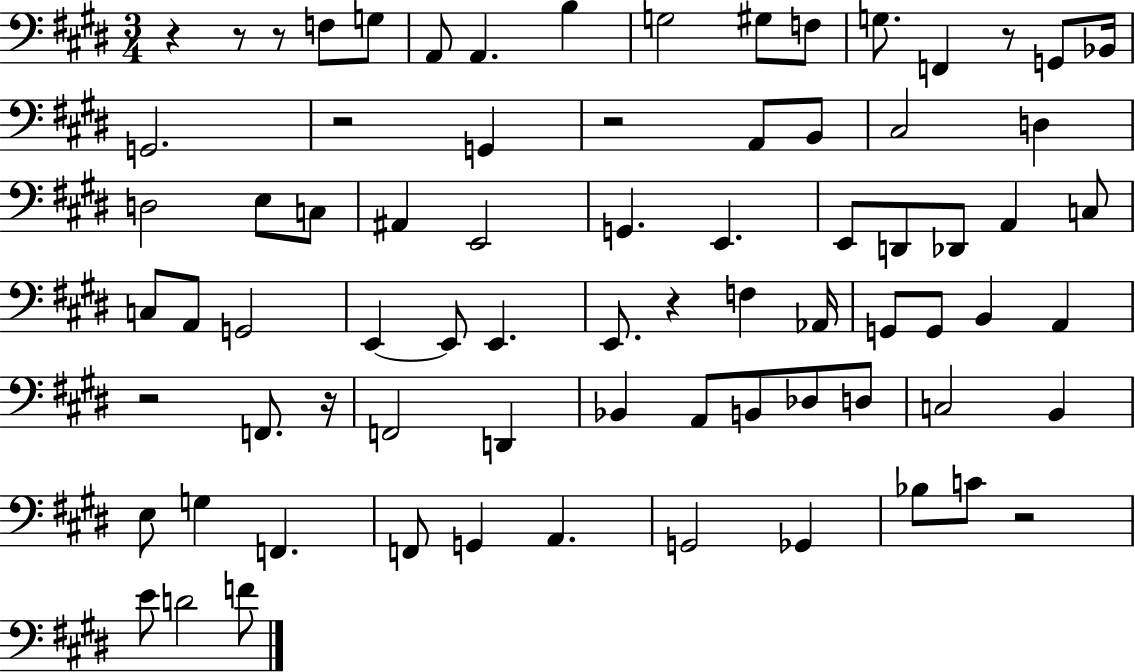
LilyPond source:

{
  \clef bass
  \numericTimeSignature
  \time 3/4
  \key e \major
  r4 r8 r8 f8 g8 | a,8 a,4. b4 | g2 gis8 f8 | g8. f,4 r8 g,8 bes,16 | \break g,2. | r2 g,4 | r2 a,8 b,8 | cis2 d4 | \break d2 e8 c8 | ais,4 e,2 | g,4. e,4. | e,8 d,8 des,8 a,4 c8 | \break c8 a,8 g,2 | e,4~ e,8 e,4. | e,8. r4 f4 aes,16 | g,8 g,8 b,4 a,4 | \break r2 f,8. r16 | f,2 d,4 | bes,4 a,8 b,8 des8 d8 | c2 b,4 | \break e8 g4 f,4. | f,8 g,4 a,4. | g,2 ges,4 | bes8 c'8 r2 | \break e'8 d'2 f'8 | \bar "|."
}